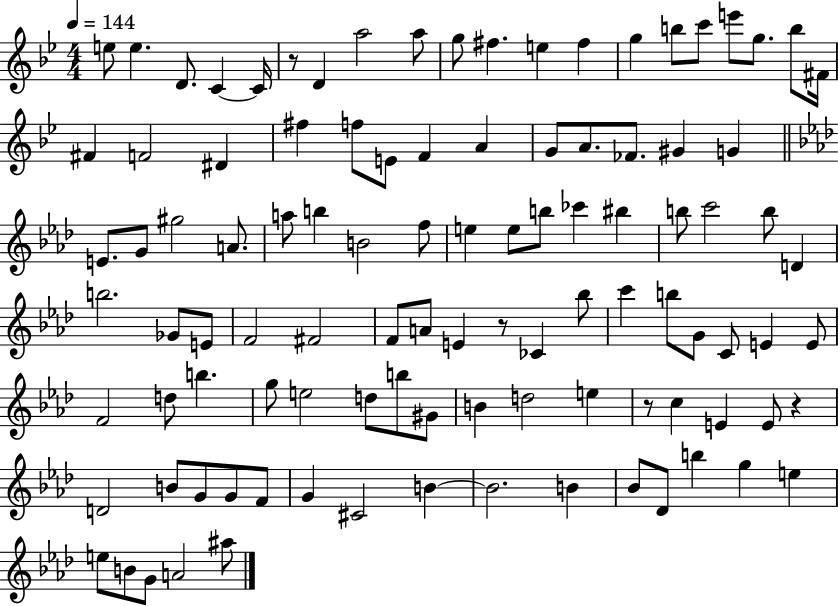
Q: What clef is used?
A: treble